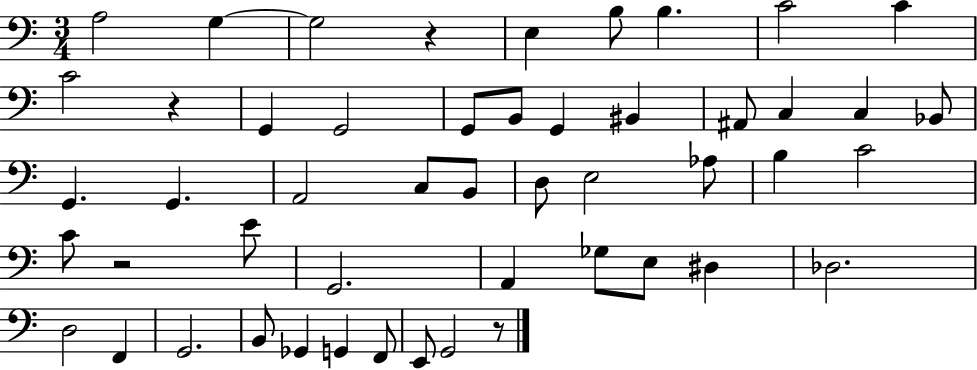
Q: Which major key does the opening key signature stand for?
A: C major